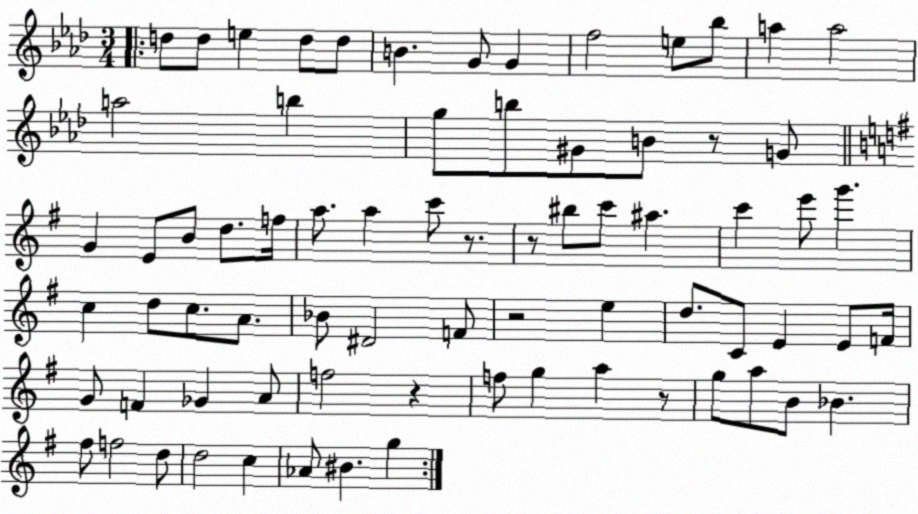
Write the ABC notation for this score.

X:1
T:
M:3/4
L:1/8
K:Ab
|: =d =d =e2 =d =d | =B3 G G2 | f4 =e b | =a2 =a4 |
=a4 =b2 | g =b ^G =B z =G ||
K:G
G2 E B d3/2 =f/2 | a3/2 a2 c' z3/2 | z ^b c' ^a3 | c'2 e' g'3 |
c2 d c3/2 A3/2 | _B ^D4 =F | z4 e2 | d3/2 C E2 E =F/2 |
G =F2 _G2 A | =f4 z2 | =f g2 a2 z | g a B _B3 |
f =f4 d | d4 c2 | _A ^B3 g2 :|